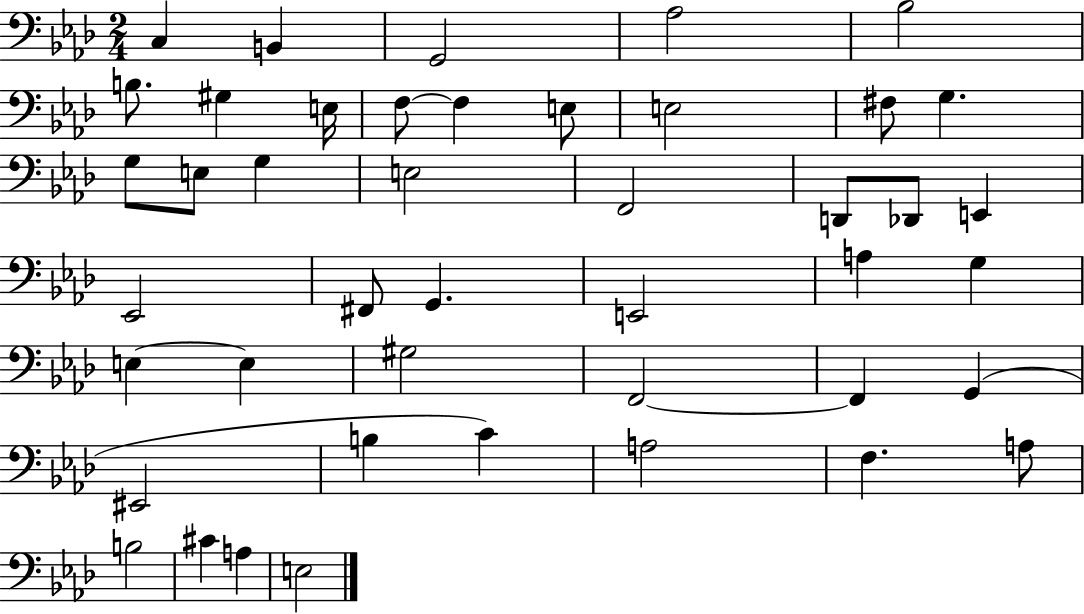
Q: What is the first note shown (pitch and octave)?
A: C3